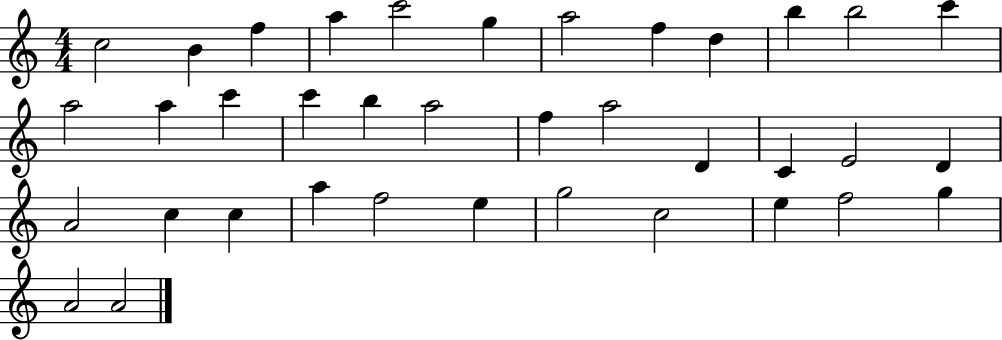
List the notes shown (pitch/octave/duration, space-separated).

C5/h B4/q F5/q A5/q C6/h G5/q A5/h F5/q D5/q B5/q B5/h C6/q A5/h A5/q C6/q C6/q B5/q A5/h F5/q A5/h D4/q C4/q E4/h D4/q A4/h C5/q C5/q A5/q F5/h E5/q G5/h C5/h E5/q F5/h G5/q A4/h A4/h